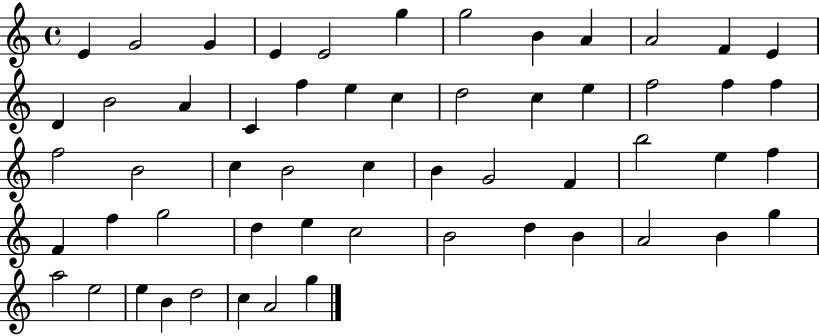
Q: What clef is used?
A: treble